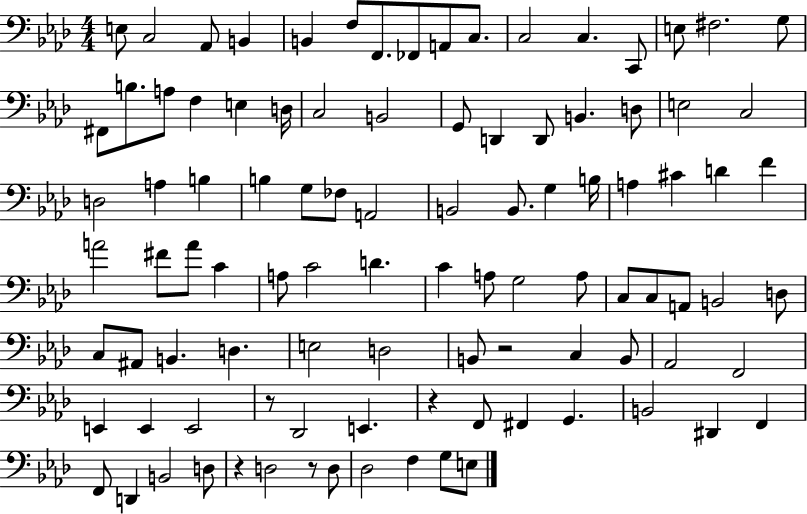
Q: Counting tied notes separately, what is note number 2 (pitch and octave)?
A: C3